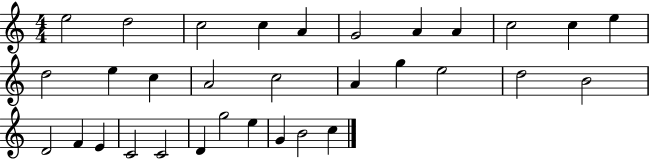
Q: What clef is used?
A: treble